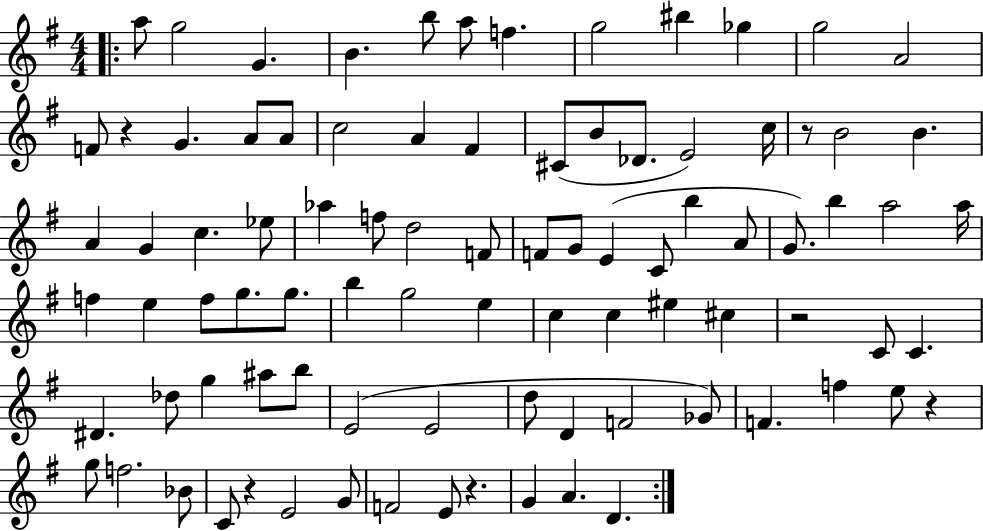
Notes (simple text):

A5/e G5/h G4/q. B4/q. B5/e A5/e F5/q. G5/h B#5/q Gb5/q G5/h A4/h F4/e R/q G4/q. A4/e A4/e C5/h A4/q F#4/q C#4/e B4/e Db4/e. E4/h C5/s R/e B4/h B4/q. A4/q G4/q C5/q. Eb5/e Ab5/q F5/e D5/h F4/e F4/e G4/e E4/q C4/e B5/q A4/e G4/e. B5/q A5/h A5/s F5/q E5/q F5/e G5/e. G5/e. B5/q G5/h E5/q C5/q C5/q E#5/q C#5/q R/h C4/e C4/q. D#4/q. Db5/e G5/q A#5/e B5/e E4/h E4/h D5/e D4/q F4/h Gb4/e F4/q. F5/q E5/e R/q G5/e F5/h. Bb4/e C4/e R/q E4/h G4/e F4/h E4/e R/q. G4/q A4/q. D4/q.